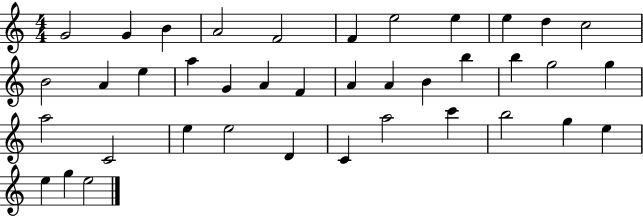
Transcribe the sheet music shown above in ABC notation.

X:1
T:
M:4/4
L:1/8
K:C
G4 G2 B2 | A4 F4 | F2 e4 e2 | e2 d2 c4 |
B4 A2 e2 | a2 G2 A2 F2 | A2 A2 B2 b2 | b2 g4 g2 |
a4 C4 | e2 e4 D2 | C2 a4 c'2 | b4 g2 e2 |
e2 g2 e4 |]